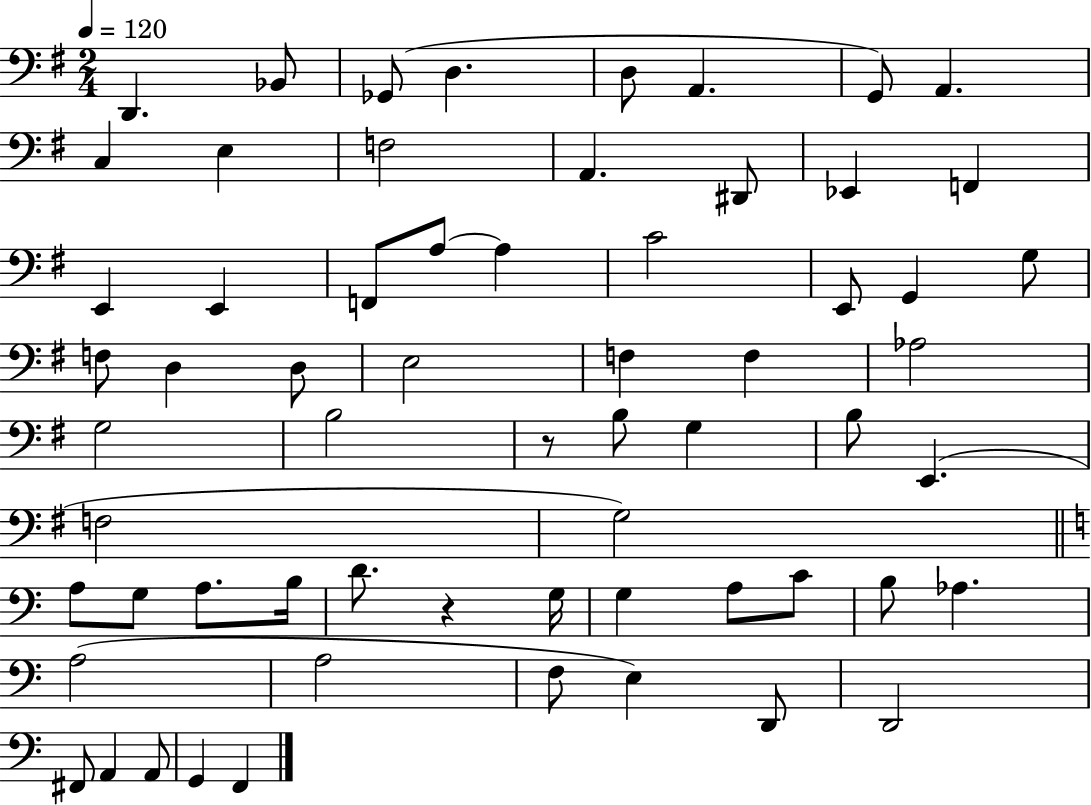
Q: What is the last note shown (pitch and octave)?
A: F2